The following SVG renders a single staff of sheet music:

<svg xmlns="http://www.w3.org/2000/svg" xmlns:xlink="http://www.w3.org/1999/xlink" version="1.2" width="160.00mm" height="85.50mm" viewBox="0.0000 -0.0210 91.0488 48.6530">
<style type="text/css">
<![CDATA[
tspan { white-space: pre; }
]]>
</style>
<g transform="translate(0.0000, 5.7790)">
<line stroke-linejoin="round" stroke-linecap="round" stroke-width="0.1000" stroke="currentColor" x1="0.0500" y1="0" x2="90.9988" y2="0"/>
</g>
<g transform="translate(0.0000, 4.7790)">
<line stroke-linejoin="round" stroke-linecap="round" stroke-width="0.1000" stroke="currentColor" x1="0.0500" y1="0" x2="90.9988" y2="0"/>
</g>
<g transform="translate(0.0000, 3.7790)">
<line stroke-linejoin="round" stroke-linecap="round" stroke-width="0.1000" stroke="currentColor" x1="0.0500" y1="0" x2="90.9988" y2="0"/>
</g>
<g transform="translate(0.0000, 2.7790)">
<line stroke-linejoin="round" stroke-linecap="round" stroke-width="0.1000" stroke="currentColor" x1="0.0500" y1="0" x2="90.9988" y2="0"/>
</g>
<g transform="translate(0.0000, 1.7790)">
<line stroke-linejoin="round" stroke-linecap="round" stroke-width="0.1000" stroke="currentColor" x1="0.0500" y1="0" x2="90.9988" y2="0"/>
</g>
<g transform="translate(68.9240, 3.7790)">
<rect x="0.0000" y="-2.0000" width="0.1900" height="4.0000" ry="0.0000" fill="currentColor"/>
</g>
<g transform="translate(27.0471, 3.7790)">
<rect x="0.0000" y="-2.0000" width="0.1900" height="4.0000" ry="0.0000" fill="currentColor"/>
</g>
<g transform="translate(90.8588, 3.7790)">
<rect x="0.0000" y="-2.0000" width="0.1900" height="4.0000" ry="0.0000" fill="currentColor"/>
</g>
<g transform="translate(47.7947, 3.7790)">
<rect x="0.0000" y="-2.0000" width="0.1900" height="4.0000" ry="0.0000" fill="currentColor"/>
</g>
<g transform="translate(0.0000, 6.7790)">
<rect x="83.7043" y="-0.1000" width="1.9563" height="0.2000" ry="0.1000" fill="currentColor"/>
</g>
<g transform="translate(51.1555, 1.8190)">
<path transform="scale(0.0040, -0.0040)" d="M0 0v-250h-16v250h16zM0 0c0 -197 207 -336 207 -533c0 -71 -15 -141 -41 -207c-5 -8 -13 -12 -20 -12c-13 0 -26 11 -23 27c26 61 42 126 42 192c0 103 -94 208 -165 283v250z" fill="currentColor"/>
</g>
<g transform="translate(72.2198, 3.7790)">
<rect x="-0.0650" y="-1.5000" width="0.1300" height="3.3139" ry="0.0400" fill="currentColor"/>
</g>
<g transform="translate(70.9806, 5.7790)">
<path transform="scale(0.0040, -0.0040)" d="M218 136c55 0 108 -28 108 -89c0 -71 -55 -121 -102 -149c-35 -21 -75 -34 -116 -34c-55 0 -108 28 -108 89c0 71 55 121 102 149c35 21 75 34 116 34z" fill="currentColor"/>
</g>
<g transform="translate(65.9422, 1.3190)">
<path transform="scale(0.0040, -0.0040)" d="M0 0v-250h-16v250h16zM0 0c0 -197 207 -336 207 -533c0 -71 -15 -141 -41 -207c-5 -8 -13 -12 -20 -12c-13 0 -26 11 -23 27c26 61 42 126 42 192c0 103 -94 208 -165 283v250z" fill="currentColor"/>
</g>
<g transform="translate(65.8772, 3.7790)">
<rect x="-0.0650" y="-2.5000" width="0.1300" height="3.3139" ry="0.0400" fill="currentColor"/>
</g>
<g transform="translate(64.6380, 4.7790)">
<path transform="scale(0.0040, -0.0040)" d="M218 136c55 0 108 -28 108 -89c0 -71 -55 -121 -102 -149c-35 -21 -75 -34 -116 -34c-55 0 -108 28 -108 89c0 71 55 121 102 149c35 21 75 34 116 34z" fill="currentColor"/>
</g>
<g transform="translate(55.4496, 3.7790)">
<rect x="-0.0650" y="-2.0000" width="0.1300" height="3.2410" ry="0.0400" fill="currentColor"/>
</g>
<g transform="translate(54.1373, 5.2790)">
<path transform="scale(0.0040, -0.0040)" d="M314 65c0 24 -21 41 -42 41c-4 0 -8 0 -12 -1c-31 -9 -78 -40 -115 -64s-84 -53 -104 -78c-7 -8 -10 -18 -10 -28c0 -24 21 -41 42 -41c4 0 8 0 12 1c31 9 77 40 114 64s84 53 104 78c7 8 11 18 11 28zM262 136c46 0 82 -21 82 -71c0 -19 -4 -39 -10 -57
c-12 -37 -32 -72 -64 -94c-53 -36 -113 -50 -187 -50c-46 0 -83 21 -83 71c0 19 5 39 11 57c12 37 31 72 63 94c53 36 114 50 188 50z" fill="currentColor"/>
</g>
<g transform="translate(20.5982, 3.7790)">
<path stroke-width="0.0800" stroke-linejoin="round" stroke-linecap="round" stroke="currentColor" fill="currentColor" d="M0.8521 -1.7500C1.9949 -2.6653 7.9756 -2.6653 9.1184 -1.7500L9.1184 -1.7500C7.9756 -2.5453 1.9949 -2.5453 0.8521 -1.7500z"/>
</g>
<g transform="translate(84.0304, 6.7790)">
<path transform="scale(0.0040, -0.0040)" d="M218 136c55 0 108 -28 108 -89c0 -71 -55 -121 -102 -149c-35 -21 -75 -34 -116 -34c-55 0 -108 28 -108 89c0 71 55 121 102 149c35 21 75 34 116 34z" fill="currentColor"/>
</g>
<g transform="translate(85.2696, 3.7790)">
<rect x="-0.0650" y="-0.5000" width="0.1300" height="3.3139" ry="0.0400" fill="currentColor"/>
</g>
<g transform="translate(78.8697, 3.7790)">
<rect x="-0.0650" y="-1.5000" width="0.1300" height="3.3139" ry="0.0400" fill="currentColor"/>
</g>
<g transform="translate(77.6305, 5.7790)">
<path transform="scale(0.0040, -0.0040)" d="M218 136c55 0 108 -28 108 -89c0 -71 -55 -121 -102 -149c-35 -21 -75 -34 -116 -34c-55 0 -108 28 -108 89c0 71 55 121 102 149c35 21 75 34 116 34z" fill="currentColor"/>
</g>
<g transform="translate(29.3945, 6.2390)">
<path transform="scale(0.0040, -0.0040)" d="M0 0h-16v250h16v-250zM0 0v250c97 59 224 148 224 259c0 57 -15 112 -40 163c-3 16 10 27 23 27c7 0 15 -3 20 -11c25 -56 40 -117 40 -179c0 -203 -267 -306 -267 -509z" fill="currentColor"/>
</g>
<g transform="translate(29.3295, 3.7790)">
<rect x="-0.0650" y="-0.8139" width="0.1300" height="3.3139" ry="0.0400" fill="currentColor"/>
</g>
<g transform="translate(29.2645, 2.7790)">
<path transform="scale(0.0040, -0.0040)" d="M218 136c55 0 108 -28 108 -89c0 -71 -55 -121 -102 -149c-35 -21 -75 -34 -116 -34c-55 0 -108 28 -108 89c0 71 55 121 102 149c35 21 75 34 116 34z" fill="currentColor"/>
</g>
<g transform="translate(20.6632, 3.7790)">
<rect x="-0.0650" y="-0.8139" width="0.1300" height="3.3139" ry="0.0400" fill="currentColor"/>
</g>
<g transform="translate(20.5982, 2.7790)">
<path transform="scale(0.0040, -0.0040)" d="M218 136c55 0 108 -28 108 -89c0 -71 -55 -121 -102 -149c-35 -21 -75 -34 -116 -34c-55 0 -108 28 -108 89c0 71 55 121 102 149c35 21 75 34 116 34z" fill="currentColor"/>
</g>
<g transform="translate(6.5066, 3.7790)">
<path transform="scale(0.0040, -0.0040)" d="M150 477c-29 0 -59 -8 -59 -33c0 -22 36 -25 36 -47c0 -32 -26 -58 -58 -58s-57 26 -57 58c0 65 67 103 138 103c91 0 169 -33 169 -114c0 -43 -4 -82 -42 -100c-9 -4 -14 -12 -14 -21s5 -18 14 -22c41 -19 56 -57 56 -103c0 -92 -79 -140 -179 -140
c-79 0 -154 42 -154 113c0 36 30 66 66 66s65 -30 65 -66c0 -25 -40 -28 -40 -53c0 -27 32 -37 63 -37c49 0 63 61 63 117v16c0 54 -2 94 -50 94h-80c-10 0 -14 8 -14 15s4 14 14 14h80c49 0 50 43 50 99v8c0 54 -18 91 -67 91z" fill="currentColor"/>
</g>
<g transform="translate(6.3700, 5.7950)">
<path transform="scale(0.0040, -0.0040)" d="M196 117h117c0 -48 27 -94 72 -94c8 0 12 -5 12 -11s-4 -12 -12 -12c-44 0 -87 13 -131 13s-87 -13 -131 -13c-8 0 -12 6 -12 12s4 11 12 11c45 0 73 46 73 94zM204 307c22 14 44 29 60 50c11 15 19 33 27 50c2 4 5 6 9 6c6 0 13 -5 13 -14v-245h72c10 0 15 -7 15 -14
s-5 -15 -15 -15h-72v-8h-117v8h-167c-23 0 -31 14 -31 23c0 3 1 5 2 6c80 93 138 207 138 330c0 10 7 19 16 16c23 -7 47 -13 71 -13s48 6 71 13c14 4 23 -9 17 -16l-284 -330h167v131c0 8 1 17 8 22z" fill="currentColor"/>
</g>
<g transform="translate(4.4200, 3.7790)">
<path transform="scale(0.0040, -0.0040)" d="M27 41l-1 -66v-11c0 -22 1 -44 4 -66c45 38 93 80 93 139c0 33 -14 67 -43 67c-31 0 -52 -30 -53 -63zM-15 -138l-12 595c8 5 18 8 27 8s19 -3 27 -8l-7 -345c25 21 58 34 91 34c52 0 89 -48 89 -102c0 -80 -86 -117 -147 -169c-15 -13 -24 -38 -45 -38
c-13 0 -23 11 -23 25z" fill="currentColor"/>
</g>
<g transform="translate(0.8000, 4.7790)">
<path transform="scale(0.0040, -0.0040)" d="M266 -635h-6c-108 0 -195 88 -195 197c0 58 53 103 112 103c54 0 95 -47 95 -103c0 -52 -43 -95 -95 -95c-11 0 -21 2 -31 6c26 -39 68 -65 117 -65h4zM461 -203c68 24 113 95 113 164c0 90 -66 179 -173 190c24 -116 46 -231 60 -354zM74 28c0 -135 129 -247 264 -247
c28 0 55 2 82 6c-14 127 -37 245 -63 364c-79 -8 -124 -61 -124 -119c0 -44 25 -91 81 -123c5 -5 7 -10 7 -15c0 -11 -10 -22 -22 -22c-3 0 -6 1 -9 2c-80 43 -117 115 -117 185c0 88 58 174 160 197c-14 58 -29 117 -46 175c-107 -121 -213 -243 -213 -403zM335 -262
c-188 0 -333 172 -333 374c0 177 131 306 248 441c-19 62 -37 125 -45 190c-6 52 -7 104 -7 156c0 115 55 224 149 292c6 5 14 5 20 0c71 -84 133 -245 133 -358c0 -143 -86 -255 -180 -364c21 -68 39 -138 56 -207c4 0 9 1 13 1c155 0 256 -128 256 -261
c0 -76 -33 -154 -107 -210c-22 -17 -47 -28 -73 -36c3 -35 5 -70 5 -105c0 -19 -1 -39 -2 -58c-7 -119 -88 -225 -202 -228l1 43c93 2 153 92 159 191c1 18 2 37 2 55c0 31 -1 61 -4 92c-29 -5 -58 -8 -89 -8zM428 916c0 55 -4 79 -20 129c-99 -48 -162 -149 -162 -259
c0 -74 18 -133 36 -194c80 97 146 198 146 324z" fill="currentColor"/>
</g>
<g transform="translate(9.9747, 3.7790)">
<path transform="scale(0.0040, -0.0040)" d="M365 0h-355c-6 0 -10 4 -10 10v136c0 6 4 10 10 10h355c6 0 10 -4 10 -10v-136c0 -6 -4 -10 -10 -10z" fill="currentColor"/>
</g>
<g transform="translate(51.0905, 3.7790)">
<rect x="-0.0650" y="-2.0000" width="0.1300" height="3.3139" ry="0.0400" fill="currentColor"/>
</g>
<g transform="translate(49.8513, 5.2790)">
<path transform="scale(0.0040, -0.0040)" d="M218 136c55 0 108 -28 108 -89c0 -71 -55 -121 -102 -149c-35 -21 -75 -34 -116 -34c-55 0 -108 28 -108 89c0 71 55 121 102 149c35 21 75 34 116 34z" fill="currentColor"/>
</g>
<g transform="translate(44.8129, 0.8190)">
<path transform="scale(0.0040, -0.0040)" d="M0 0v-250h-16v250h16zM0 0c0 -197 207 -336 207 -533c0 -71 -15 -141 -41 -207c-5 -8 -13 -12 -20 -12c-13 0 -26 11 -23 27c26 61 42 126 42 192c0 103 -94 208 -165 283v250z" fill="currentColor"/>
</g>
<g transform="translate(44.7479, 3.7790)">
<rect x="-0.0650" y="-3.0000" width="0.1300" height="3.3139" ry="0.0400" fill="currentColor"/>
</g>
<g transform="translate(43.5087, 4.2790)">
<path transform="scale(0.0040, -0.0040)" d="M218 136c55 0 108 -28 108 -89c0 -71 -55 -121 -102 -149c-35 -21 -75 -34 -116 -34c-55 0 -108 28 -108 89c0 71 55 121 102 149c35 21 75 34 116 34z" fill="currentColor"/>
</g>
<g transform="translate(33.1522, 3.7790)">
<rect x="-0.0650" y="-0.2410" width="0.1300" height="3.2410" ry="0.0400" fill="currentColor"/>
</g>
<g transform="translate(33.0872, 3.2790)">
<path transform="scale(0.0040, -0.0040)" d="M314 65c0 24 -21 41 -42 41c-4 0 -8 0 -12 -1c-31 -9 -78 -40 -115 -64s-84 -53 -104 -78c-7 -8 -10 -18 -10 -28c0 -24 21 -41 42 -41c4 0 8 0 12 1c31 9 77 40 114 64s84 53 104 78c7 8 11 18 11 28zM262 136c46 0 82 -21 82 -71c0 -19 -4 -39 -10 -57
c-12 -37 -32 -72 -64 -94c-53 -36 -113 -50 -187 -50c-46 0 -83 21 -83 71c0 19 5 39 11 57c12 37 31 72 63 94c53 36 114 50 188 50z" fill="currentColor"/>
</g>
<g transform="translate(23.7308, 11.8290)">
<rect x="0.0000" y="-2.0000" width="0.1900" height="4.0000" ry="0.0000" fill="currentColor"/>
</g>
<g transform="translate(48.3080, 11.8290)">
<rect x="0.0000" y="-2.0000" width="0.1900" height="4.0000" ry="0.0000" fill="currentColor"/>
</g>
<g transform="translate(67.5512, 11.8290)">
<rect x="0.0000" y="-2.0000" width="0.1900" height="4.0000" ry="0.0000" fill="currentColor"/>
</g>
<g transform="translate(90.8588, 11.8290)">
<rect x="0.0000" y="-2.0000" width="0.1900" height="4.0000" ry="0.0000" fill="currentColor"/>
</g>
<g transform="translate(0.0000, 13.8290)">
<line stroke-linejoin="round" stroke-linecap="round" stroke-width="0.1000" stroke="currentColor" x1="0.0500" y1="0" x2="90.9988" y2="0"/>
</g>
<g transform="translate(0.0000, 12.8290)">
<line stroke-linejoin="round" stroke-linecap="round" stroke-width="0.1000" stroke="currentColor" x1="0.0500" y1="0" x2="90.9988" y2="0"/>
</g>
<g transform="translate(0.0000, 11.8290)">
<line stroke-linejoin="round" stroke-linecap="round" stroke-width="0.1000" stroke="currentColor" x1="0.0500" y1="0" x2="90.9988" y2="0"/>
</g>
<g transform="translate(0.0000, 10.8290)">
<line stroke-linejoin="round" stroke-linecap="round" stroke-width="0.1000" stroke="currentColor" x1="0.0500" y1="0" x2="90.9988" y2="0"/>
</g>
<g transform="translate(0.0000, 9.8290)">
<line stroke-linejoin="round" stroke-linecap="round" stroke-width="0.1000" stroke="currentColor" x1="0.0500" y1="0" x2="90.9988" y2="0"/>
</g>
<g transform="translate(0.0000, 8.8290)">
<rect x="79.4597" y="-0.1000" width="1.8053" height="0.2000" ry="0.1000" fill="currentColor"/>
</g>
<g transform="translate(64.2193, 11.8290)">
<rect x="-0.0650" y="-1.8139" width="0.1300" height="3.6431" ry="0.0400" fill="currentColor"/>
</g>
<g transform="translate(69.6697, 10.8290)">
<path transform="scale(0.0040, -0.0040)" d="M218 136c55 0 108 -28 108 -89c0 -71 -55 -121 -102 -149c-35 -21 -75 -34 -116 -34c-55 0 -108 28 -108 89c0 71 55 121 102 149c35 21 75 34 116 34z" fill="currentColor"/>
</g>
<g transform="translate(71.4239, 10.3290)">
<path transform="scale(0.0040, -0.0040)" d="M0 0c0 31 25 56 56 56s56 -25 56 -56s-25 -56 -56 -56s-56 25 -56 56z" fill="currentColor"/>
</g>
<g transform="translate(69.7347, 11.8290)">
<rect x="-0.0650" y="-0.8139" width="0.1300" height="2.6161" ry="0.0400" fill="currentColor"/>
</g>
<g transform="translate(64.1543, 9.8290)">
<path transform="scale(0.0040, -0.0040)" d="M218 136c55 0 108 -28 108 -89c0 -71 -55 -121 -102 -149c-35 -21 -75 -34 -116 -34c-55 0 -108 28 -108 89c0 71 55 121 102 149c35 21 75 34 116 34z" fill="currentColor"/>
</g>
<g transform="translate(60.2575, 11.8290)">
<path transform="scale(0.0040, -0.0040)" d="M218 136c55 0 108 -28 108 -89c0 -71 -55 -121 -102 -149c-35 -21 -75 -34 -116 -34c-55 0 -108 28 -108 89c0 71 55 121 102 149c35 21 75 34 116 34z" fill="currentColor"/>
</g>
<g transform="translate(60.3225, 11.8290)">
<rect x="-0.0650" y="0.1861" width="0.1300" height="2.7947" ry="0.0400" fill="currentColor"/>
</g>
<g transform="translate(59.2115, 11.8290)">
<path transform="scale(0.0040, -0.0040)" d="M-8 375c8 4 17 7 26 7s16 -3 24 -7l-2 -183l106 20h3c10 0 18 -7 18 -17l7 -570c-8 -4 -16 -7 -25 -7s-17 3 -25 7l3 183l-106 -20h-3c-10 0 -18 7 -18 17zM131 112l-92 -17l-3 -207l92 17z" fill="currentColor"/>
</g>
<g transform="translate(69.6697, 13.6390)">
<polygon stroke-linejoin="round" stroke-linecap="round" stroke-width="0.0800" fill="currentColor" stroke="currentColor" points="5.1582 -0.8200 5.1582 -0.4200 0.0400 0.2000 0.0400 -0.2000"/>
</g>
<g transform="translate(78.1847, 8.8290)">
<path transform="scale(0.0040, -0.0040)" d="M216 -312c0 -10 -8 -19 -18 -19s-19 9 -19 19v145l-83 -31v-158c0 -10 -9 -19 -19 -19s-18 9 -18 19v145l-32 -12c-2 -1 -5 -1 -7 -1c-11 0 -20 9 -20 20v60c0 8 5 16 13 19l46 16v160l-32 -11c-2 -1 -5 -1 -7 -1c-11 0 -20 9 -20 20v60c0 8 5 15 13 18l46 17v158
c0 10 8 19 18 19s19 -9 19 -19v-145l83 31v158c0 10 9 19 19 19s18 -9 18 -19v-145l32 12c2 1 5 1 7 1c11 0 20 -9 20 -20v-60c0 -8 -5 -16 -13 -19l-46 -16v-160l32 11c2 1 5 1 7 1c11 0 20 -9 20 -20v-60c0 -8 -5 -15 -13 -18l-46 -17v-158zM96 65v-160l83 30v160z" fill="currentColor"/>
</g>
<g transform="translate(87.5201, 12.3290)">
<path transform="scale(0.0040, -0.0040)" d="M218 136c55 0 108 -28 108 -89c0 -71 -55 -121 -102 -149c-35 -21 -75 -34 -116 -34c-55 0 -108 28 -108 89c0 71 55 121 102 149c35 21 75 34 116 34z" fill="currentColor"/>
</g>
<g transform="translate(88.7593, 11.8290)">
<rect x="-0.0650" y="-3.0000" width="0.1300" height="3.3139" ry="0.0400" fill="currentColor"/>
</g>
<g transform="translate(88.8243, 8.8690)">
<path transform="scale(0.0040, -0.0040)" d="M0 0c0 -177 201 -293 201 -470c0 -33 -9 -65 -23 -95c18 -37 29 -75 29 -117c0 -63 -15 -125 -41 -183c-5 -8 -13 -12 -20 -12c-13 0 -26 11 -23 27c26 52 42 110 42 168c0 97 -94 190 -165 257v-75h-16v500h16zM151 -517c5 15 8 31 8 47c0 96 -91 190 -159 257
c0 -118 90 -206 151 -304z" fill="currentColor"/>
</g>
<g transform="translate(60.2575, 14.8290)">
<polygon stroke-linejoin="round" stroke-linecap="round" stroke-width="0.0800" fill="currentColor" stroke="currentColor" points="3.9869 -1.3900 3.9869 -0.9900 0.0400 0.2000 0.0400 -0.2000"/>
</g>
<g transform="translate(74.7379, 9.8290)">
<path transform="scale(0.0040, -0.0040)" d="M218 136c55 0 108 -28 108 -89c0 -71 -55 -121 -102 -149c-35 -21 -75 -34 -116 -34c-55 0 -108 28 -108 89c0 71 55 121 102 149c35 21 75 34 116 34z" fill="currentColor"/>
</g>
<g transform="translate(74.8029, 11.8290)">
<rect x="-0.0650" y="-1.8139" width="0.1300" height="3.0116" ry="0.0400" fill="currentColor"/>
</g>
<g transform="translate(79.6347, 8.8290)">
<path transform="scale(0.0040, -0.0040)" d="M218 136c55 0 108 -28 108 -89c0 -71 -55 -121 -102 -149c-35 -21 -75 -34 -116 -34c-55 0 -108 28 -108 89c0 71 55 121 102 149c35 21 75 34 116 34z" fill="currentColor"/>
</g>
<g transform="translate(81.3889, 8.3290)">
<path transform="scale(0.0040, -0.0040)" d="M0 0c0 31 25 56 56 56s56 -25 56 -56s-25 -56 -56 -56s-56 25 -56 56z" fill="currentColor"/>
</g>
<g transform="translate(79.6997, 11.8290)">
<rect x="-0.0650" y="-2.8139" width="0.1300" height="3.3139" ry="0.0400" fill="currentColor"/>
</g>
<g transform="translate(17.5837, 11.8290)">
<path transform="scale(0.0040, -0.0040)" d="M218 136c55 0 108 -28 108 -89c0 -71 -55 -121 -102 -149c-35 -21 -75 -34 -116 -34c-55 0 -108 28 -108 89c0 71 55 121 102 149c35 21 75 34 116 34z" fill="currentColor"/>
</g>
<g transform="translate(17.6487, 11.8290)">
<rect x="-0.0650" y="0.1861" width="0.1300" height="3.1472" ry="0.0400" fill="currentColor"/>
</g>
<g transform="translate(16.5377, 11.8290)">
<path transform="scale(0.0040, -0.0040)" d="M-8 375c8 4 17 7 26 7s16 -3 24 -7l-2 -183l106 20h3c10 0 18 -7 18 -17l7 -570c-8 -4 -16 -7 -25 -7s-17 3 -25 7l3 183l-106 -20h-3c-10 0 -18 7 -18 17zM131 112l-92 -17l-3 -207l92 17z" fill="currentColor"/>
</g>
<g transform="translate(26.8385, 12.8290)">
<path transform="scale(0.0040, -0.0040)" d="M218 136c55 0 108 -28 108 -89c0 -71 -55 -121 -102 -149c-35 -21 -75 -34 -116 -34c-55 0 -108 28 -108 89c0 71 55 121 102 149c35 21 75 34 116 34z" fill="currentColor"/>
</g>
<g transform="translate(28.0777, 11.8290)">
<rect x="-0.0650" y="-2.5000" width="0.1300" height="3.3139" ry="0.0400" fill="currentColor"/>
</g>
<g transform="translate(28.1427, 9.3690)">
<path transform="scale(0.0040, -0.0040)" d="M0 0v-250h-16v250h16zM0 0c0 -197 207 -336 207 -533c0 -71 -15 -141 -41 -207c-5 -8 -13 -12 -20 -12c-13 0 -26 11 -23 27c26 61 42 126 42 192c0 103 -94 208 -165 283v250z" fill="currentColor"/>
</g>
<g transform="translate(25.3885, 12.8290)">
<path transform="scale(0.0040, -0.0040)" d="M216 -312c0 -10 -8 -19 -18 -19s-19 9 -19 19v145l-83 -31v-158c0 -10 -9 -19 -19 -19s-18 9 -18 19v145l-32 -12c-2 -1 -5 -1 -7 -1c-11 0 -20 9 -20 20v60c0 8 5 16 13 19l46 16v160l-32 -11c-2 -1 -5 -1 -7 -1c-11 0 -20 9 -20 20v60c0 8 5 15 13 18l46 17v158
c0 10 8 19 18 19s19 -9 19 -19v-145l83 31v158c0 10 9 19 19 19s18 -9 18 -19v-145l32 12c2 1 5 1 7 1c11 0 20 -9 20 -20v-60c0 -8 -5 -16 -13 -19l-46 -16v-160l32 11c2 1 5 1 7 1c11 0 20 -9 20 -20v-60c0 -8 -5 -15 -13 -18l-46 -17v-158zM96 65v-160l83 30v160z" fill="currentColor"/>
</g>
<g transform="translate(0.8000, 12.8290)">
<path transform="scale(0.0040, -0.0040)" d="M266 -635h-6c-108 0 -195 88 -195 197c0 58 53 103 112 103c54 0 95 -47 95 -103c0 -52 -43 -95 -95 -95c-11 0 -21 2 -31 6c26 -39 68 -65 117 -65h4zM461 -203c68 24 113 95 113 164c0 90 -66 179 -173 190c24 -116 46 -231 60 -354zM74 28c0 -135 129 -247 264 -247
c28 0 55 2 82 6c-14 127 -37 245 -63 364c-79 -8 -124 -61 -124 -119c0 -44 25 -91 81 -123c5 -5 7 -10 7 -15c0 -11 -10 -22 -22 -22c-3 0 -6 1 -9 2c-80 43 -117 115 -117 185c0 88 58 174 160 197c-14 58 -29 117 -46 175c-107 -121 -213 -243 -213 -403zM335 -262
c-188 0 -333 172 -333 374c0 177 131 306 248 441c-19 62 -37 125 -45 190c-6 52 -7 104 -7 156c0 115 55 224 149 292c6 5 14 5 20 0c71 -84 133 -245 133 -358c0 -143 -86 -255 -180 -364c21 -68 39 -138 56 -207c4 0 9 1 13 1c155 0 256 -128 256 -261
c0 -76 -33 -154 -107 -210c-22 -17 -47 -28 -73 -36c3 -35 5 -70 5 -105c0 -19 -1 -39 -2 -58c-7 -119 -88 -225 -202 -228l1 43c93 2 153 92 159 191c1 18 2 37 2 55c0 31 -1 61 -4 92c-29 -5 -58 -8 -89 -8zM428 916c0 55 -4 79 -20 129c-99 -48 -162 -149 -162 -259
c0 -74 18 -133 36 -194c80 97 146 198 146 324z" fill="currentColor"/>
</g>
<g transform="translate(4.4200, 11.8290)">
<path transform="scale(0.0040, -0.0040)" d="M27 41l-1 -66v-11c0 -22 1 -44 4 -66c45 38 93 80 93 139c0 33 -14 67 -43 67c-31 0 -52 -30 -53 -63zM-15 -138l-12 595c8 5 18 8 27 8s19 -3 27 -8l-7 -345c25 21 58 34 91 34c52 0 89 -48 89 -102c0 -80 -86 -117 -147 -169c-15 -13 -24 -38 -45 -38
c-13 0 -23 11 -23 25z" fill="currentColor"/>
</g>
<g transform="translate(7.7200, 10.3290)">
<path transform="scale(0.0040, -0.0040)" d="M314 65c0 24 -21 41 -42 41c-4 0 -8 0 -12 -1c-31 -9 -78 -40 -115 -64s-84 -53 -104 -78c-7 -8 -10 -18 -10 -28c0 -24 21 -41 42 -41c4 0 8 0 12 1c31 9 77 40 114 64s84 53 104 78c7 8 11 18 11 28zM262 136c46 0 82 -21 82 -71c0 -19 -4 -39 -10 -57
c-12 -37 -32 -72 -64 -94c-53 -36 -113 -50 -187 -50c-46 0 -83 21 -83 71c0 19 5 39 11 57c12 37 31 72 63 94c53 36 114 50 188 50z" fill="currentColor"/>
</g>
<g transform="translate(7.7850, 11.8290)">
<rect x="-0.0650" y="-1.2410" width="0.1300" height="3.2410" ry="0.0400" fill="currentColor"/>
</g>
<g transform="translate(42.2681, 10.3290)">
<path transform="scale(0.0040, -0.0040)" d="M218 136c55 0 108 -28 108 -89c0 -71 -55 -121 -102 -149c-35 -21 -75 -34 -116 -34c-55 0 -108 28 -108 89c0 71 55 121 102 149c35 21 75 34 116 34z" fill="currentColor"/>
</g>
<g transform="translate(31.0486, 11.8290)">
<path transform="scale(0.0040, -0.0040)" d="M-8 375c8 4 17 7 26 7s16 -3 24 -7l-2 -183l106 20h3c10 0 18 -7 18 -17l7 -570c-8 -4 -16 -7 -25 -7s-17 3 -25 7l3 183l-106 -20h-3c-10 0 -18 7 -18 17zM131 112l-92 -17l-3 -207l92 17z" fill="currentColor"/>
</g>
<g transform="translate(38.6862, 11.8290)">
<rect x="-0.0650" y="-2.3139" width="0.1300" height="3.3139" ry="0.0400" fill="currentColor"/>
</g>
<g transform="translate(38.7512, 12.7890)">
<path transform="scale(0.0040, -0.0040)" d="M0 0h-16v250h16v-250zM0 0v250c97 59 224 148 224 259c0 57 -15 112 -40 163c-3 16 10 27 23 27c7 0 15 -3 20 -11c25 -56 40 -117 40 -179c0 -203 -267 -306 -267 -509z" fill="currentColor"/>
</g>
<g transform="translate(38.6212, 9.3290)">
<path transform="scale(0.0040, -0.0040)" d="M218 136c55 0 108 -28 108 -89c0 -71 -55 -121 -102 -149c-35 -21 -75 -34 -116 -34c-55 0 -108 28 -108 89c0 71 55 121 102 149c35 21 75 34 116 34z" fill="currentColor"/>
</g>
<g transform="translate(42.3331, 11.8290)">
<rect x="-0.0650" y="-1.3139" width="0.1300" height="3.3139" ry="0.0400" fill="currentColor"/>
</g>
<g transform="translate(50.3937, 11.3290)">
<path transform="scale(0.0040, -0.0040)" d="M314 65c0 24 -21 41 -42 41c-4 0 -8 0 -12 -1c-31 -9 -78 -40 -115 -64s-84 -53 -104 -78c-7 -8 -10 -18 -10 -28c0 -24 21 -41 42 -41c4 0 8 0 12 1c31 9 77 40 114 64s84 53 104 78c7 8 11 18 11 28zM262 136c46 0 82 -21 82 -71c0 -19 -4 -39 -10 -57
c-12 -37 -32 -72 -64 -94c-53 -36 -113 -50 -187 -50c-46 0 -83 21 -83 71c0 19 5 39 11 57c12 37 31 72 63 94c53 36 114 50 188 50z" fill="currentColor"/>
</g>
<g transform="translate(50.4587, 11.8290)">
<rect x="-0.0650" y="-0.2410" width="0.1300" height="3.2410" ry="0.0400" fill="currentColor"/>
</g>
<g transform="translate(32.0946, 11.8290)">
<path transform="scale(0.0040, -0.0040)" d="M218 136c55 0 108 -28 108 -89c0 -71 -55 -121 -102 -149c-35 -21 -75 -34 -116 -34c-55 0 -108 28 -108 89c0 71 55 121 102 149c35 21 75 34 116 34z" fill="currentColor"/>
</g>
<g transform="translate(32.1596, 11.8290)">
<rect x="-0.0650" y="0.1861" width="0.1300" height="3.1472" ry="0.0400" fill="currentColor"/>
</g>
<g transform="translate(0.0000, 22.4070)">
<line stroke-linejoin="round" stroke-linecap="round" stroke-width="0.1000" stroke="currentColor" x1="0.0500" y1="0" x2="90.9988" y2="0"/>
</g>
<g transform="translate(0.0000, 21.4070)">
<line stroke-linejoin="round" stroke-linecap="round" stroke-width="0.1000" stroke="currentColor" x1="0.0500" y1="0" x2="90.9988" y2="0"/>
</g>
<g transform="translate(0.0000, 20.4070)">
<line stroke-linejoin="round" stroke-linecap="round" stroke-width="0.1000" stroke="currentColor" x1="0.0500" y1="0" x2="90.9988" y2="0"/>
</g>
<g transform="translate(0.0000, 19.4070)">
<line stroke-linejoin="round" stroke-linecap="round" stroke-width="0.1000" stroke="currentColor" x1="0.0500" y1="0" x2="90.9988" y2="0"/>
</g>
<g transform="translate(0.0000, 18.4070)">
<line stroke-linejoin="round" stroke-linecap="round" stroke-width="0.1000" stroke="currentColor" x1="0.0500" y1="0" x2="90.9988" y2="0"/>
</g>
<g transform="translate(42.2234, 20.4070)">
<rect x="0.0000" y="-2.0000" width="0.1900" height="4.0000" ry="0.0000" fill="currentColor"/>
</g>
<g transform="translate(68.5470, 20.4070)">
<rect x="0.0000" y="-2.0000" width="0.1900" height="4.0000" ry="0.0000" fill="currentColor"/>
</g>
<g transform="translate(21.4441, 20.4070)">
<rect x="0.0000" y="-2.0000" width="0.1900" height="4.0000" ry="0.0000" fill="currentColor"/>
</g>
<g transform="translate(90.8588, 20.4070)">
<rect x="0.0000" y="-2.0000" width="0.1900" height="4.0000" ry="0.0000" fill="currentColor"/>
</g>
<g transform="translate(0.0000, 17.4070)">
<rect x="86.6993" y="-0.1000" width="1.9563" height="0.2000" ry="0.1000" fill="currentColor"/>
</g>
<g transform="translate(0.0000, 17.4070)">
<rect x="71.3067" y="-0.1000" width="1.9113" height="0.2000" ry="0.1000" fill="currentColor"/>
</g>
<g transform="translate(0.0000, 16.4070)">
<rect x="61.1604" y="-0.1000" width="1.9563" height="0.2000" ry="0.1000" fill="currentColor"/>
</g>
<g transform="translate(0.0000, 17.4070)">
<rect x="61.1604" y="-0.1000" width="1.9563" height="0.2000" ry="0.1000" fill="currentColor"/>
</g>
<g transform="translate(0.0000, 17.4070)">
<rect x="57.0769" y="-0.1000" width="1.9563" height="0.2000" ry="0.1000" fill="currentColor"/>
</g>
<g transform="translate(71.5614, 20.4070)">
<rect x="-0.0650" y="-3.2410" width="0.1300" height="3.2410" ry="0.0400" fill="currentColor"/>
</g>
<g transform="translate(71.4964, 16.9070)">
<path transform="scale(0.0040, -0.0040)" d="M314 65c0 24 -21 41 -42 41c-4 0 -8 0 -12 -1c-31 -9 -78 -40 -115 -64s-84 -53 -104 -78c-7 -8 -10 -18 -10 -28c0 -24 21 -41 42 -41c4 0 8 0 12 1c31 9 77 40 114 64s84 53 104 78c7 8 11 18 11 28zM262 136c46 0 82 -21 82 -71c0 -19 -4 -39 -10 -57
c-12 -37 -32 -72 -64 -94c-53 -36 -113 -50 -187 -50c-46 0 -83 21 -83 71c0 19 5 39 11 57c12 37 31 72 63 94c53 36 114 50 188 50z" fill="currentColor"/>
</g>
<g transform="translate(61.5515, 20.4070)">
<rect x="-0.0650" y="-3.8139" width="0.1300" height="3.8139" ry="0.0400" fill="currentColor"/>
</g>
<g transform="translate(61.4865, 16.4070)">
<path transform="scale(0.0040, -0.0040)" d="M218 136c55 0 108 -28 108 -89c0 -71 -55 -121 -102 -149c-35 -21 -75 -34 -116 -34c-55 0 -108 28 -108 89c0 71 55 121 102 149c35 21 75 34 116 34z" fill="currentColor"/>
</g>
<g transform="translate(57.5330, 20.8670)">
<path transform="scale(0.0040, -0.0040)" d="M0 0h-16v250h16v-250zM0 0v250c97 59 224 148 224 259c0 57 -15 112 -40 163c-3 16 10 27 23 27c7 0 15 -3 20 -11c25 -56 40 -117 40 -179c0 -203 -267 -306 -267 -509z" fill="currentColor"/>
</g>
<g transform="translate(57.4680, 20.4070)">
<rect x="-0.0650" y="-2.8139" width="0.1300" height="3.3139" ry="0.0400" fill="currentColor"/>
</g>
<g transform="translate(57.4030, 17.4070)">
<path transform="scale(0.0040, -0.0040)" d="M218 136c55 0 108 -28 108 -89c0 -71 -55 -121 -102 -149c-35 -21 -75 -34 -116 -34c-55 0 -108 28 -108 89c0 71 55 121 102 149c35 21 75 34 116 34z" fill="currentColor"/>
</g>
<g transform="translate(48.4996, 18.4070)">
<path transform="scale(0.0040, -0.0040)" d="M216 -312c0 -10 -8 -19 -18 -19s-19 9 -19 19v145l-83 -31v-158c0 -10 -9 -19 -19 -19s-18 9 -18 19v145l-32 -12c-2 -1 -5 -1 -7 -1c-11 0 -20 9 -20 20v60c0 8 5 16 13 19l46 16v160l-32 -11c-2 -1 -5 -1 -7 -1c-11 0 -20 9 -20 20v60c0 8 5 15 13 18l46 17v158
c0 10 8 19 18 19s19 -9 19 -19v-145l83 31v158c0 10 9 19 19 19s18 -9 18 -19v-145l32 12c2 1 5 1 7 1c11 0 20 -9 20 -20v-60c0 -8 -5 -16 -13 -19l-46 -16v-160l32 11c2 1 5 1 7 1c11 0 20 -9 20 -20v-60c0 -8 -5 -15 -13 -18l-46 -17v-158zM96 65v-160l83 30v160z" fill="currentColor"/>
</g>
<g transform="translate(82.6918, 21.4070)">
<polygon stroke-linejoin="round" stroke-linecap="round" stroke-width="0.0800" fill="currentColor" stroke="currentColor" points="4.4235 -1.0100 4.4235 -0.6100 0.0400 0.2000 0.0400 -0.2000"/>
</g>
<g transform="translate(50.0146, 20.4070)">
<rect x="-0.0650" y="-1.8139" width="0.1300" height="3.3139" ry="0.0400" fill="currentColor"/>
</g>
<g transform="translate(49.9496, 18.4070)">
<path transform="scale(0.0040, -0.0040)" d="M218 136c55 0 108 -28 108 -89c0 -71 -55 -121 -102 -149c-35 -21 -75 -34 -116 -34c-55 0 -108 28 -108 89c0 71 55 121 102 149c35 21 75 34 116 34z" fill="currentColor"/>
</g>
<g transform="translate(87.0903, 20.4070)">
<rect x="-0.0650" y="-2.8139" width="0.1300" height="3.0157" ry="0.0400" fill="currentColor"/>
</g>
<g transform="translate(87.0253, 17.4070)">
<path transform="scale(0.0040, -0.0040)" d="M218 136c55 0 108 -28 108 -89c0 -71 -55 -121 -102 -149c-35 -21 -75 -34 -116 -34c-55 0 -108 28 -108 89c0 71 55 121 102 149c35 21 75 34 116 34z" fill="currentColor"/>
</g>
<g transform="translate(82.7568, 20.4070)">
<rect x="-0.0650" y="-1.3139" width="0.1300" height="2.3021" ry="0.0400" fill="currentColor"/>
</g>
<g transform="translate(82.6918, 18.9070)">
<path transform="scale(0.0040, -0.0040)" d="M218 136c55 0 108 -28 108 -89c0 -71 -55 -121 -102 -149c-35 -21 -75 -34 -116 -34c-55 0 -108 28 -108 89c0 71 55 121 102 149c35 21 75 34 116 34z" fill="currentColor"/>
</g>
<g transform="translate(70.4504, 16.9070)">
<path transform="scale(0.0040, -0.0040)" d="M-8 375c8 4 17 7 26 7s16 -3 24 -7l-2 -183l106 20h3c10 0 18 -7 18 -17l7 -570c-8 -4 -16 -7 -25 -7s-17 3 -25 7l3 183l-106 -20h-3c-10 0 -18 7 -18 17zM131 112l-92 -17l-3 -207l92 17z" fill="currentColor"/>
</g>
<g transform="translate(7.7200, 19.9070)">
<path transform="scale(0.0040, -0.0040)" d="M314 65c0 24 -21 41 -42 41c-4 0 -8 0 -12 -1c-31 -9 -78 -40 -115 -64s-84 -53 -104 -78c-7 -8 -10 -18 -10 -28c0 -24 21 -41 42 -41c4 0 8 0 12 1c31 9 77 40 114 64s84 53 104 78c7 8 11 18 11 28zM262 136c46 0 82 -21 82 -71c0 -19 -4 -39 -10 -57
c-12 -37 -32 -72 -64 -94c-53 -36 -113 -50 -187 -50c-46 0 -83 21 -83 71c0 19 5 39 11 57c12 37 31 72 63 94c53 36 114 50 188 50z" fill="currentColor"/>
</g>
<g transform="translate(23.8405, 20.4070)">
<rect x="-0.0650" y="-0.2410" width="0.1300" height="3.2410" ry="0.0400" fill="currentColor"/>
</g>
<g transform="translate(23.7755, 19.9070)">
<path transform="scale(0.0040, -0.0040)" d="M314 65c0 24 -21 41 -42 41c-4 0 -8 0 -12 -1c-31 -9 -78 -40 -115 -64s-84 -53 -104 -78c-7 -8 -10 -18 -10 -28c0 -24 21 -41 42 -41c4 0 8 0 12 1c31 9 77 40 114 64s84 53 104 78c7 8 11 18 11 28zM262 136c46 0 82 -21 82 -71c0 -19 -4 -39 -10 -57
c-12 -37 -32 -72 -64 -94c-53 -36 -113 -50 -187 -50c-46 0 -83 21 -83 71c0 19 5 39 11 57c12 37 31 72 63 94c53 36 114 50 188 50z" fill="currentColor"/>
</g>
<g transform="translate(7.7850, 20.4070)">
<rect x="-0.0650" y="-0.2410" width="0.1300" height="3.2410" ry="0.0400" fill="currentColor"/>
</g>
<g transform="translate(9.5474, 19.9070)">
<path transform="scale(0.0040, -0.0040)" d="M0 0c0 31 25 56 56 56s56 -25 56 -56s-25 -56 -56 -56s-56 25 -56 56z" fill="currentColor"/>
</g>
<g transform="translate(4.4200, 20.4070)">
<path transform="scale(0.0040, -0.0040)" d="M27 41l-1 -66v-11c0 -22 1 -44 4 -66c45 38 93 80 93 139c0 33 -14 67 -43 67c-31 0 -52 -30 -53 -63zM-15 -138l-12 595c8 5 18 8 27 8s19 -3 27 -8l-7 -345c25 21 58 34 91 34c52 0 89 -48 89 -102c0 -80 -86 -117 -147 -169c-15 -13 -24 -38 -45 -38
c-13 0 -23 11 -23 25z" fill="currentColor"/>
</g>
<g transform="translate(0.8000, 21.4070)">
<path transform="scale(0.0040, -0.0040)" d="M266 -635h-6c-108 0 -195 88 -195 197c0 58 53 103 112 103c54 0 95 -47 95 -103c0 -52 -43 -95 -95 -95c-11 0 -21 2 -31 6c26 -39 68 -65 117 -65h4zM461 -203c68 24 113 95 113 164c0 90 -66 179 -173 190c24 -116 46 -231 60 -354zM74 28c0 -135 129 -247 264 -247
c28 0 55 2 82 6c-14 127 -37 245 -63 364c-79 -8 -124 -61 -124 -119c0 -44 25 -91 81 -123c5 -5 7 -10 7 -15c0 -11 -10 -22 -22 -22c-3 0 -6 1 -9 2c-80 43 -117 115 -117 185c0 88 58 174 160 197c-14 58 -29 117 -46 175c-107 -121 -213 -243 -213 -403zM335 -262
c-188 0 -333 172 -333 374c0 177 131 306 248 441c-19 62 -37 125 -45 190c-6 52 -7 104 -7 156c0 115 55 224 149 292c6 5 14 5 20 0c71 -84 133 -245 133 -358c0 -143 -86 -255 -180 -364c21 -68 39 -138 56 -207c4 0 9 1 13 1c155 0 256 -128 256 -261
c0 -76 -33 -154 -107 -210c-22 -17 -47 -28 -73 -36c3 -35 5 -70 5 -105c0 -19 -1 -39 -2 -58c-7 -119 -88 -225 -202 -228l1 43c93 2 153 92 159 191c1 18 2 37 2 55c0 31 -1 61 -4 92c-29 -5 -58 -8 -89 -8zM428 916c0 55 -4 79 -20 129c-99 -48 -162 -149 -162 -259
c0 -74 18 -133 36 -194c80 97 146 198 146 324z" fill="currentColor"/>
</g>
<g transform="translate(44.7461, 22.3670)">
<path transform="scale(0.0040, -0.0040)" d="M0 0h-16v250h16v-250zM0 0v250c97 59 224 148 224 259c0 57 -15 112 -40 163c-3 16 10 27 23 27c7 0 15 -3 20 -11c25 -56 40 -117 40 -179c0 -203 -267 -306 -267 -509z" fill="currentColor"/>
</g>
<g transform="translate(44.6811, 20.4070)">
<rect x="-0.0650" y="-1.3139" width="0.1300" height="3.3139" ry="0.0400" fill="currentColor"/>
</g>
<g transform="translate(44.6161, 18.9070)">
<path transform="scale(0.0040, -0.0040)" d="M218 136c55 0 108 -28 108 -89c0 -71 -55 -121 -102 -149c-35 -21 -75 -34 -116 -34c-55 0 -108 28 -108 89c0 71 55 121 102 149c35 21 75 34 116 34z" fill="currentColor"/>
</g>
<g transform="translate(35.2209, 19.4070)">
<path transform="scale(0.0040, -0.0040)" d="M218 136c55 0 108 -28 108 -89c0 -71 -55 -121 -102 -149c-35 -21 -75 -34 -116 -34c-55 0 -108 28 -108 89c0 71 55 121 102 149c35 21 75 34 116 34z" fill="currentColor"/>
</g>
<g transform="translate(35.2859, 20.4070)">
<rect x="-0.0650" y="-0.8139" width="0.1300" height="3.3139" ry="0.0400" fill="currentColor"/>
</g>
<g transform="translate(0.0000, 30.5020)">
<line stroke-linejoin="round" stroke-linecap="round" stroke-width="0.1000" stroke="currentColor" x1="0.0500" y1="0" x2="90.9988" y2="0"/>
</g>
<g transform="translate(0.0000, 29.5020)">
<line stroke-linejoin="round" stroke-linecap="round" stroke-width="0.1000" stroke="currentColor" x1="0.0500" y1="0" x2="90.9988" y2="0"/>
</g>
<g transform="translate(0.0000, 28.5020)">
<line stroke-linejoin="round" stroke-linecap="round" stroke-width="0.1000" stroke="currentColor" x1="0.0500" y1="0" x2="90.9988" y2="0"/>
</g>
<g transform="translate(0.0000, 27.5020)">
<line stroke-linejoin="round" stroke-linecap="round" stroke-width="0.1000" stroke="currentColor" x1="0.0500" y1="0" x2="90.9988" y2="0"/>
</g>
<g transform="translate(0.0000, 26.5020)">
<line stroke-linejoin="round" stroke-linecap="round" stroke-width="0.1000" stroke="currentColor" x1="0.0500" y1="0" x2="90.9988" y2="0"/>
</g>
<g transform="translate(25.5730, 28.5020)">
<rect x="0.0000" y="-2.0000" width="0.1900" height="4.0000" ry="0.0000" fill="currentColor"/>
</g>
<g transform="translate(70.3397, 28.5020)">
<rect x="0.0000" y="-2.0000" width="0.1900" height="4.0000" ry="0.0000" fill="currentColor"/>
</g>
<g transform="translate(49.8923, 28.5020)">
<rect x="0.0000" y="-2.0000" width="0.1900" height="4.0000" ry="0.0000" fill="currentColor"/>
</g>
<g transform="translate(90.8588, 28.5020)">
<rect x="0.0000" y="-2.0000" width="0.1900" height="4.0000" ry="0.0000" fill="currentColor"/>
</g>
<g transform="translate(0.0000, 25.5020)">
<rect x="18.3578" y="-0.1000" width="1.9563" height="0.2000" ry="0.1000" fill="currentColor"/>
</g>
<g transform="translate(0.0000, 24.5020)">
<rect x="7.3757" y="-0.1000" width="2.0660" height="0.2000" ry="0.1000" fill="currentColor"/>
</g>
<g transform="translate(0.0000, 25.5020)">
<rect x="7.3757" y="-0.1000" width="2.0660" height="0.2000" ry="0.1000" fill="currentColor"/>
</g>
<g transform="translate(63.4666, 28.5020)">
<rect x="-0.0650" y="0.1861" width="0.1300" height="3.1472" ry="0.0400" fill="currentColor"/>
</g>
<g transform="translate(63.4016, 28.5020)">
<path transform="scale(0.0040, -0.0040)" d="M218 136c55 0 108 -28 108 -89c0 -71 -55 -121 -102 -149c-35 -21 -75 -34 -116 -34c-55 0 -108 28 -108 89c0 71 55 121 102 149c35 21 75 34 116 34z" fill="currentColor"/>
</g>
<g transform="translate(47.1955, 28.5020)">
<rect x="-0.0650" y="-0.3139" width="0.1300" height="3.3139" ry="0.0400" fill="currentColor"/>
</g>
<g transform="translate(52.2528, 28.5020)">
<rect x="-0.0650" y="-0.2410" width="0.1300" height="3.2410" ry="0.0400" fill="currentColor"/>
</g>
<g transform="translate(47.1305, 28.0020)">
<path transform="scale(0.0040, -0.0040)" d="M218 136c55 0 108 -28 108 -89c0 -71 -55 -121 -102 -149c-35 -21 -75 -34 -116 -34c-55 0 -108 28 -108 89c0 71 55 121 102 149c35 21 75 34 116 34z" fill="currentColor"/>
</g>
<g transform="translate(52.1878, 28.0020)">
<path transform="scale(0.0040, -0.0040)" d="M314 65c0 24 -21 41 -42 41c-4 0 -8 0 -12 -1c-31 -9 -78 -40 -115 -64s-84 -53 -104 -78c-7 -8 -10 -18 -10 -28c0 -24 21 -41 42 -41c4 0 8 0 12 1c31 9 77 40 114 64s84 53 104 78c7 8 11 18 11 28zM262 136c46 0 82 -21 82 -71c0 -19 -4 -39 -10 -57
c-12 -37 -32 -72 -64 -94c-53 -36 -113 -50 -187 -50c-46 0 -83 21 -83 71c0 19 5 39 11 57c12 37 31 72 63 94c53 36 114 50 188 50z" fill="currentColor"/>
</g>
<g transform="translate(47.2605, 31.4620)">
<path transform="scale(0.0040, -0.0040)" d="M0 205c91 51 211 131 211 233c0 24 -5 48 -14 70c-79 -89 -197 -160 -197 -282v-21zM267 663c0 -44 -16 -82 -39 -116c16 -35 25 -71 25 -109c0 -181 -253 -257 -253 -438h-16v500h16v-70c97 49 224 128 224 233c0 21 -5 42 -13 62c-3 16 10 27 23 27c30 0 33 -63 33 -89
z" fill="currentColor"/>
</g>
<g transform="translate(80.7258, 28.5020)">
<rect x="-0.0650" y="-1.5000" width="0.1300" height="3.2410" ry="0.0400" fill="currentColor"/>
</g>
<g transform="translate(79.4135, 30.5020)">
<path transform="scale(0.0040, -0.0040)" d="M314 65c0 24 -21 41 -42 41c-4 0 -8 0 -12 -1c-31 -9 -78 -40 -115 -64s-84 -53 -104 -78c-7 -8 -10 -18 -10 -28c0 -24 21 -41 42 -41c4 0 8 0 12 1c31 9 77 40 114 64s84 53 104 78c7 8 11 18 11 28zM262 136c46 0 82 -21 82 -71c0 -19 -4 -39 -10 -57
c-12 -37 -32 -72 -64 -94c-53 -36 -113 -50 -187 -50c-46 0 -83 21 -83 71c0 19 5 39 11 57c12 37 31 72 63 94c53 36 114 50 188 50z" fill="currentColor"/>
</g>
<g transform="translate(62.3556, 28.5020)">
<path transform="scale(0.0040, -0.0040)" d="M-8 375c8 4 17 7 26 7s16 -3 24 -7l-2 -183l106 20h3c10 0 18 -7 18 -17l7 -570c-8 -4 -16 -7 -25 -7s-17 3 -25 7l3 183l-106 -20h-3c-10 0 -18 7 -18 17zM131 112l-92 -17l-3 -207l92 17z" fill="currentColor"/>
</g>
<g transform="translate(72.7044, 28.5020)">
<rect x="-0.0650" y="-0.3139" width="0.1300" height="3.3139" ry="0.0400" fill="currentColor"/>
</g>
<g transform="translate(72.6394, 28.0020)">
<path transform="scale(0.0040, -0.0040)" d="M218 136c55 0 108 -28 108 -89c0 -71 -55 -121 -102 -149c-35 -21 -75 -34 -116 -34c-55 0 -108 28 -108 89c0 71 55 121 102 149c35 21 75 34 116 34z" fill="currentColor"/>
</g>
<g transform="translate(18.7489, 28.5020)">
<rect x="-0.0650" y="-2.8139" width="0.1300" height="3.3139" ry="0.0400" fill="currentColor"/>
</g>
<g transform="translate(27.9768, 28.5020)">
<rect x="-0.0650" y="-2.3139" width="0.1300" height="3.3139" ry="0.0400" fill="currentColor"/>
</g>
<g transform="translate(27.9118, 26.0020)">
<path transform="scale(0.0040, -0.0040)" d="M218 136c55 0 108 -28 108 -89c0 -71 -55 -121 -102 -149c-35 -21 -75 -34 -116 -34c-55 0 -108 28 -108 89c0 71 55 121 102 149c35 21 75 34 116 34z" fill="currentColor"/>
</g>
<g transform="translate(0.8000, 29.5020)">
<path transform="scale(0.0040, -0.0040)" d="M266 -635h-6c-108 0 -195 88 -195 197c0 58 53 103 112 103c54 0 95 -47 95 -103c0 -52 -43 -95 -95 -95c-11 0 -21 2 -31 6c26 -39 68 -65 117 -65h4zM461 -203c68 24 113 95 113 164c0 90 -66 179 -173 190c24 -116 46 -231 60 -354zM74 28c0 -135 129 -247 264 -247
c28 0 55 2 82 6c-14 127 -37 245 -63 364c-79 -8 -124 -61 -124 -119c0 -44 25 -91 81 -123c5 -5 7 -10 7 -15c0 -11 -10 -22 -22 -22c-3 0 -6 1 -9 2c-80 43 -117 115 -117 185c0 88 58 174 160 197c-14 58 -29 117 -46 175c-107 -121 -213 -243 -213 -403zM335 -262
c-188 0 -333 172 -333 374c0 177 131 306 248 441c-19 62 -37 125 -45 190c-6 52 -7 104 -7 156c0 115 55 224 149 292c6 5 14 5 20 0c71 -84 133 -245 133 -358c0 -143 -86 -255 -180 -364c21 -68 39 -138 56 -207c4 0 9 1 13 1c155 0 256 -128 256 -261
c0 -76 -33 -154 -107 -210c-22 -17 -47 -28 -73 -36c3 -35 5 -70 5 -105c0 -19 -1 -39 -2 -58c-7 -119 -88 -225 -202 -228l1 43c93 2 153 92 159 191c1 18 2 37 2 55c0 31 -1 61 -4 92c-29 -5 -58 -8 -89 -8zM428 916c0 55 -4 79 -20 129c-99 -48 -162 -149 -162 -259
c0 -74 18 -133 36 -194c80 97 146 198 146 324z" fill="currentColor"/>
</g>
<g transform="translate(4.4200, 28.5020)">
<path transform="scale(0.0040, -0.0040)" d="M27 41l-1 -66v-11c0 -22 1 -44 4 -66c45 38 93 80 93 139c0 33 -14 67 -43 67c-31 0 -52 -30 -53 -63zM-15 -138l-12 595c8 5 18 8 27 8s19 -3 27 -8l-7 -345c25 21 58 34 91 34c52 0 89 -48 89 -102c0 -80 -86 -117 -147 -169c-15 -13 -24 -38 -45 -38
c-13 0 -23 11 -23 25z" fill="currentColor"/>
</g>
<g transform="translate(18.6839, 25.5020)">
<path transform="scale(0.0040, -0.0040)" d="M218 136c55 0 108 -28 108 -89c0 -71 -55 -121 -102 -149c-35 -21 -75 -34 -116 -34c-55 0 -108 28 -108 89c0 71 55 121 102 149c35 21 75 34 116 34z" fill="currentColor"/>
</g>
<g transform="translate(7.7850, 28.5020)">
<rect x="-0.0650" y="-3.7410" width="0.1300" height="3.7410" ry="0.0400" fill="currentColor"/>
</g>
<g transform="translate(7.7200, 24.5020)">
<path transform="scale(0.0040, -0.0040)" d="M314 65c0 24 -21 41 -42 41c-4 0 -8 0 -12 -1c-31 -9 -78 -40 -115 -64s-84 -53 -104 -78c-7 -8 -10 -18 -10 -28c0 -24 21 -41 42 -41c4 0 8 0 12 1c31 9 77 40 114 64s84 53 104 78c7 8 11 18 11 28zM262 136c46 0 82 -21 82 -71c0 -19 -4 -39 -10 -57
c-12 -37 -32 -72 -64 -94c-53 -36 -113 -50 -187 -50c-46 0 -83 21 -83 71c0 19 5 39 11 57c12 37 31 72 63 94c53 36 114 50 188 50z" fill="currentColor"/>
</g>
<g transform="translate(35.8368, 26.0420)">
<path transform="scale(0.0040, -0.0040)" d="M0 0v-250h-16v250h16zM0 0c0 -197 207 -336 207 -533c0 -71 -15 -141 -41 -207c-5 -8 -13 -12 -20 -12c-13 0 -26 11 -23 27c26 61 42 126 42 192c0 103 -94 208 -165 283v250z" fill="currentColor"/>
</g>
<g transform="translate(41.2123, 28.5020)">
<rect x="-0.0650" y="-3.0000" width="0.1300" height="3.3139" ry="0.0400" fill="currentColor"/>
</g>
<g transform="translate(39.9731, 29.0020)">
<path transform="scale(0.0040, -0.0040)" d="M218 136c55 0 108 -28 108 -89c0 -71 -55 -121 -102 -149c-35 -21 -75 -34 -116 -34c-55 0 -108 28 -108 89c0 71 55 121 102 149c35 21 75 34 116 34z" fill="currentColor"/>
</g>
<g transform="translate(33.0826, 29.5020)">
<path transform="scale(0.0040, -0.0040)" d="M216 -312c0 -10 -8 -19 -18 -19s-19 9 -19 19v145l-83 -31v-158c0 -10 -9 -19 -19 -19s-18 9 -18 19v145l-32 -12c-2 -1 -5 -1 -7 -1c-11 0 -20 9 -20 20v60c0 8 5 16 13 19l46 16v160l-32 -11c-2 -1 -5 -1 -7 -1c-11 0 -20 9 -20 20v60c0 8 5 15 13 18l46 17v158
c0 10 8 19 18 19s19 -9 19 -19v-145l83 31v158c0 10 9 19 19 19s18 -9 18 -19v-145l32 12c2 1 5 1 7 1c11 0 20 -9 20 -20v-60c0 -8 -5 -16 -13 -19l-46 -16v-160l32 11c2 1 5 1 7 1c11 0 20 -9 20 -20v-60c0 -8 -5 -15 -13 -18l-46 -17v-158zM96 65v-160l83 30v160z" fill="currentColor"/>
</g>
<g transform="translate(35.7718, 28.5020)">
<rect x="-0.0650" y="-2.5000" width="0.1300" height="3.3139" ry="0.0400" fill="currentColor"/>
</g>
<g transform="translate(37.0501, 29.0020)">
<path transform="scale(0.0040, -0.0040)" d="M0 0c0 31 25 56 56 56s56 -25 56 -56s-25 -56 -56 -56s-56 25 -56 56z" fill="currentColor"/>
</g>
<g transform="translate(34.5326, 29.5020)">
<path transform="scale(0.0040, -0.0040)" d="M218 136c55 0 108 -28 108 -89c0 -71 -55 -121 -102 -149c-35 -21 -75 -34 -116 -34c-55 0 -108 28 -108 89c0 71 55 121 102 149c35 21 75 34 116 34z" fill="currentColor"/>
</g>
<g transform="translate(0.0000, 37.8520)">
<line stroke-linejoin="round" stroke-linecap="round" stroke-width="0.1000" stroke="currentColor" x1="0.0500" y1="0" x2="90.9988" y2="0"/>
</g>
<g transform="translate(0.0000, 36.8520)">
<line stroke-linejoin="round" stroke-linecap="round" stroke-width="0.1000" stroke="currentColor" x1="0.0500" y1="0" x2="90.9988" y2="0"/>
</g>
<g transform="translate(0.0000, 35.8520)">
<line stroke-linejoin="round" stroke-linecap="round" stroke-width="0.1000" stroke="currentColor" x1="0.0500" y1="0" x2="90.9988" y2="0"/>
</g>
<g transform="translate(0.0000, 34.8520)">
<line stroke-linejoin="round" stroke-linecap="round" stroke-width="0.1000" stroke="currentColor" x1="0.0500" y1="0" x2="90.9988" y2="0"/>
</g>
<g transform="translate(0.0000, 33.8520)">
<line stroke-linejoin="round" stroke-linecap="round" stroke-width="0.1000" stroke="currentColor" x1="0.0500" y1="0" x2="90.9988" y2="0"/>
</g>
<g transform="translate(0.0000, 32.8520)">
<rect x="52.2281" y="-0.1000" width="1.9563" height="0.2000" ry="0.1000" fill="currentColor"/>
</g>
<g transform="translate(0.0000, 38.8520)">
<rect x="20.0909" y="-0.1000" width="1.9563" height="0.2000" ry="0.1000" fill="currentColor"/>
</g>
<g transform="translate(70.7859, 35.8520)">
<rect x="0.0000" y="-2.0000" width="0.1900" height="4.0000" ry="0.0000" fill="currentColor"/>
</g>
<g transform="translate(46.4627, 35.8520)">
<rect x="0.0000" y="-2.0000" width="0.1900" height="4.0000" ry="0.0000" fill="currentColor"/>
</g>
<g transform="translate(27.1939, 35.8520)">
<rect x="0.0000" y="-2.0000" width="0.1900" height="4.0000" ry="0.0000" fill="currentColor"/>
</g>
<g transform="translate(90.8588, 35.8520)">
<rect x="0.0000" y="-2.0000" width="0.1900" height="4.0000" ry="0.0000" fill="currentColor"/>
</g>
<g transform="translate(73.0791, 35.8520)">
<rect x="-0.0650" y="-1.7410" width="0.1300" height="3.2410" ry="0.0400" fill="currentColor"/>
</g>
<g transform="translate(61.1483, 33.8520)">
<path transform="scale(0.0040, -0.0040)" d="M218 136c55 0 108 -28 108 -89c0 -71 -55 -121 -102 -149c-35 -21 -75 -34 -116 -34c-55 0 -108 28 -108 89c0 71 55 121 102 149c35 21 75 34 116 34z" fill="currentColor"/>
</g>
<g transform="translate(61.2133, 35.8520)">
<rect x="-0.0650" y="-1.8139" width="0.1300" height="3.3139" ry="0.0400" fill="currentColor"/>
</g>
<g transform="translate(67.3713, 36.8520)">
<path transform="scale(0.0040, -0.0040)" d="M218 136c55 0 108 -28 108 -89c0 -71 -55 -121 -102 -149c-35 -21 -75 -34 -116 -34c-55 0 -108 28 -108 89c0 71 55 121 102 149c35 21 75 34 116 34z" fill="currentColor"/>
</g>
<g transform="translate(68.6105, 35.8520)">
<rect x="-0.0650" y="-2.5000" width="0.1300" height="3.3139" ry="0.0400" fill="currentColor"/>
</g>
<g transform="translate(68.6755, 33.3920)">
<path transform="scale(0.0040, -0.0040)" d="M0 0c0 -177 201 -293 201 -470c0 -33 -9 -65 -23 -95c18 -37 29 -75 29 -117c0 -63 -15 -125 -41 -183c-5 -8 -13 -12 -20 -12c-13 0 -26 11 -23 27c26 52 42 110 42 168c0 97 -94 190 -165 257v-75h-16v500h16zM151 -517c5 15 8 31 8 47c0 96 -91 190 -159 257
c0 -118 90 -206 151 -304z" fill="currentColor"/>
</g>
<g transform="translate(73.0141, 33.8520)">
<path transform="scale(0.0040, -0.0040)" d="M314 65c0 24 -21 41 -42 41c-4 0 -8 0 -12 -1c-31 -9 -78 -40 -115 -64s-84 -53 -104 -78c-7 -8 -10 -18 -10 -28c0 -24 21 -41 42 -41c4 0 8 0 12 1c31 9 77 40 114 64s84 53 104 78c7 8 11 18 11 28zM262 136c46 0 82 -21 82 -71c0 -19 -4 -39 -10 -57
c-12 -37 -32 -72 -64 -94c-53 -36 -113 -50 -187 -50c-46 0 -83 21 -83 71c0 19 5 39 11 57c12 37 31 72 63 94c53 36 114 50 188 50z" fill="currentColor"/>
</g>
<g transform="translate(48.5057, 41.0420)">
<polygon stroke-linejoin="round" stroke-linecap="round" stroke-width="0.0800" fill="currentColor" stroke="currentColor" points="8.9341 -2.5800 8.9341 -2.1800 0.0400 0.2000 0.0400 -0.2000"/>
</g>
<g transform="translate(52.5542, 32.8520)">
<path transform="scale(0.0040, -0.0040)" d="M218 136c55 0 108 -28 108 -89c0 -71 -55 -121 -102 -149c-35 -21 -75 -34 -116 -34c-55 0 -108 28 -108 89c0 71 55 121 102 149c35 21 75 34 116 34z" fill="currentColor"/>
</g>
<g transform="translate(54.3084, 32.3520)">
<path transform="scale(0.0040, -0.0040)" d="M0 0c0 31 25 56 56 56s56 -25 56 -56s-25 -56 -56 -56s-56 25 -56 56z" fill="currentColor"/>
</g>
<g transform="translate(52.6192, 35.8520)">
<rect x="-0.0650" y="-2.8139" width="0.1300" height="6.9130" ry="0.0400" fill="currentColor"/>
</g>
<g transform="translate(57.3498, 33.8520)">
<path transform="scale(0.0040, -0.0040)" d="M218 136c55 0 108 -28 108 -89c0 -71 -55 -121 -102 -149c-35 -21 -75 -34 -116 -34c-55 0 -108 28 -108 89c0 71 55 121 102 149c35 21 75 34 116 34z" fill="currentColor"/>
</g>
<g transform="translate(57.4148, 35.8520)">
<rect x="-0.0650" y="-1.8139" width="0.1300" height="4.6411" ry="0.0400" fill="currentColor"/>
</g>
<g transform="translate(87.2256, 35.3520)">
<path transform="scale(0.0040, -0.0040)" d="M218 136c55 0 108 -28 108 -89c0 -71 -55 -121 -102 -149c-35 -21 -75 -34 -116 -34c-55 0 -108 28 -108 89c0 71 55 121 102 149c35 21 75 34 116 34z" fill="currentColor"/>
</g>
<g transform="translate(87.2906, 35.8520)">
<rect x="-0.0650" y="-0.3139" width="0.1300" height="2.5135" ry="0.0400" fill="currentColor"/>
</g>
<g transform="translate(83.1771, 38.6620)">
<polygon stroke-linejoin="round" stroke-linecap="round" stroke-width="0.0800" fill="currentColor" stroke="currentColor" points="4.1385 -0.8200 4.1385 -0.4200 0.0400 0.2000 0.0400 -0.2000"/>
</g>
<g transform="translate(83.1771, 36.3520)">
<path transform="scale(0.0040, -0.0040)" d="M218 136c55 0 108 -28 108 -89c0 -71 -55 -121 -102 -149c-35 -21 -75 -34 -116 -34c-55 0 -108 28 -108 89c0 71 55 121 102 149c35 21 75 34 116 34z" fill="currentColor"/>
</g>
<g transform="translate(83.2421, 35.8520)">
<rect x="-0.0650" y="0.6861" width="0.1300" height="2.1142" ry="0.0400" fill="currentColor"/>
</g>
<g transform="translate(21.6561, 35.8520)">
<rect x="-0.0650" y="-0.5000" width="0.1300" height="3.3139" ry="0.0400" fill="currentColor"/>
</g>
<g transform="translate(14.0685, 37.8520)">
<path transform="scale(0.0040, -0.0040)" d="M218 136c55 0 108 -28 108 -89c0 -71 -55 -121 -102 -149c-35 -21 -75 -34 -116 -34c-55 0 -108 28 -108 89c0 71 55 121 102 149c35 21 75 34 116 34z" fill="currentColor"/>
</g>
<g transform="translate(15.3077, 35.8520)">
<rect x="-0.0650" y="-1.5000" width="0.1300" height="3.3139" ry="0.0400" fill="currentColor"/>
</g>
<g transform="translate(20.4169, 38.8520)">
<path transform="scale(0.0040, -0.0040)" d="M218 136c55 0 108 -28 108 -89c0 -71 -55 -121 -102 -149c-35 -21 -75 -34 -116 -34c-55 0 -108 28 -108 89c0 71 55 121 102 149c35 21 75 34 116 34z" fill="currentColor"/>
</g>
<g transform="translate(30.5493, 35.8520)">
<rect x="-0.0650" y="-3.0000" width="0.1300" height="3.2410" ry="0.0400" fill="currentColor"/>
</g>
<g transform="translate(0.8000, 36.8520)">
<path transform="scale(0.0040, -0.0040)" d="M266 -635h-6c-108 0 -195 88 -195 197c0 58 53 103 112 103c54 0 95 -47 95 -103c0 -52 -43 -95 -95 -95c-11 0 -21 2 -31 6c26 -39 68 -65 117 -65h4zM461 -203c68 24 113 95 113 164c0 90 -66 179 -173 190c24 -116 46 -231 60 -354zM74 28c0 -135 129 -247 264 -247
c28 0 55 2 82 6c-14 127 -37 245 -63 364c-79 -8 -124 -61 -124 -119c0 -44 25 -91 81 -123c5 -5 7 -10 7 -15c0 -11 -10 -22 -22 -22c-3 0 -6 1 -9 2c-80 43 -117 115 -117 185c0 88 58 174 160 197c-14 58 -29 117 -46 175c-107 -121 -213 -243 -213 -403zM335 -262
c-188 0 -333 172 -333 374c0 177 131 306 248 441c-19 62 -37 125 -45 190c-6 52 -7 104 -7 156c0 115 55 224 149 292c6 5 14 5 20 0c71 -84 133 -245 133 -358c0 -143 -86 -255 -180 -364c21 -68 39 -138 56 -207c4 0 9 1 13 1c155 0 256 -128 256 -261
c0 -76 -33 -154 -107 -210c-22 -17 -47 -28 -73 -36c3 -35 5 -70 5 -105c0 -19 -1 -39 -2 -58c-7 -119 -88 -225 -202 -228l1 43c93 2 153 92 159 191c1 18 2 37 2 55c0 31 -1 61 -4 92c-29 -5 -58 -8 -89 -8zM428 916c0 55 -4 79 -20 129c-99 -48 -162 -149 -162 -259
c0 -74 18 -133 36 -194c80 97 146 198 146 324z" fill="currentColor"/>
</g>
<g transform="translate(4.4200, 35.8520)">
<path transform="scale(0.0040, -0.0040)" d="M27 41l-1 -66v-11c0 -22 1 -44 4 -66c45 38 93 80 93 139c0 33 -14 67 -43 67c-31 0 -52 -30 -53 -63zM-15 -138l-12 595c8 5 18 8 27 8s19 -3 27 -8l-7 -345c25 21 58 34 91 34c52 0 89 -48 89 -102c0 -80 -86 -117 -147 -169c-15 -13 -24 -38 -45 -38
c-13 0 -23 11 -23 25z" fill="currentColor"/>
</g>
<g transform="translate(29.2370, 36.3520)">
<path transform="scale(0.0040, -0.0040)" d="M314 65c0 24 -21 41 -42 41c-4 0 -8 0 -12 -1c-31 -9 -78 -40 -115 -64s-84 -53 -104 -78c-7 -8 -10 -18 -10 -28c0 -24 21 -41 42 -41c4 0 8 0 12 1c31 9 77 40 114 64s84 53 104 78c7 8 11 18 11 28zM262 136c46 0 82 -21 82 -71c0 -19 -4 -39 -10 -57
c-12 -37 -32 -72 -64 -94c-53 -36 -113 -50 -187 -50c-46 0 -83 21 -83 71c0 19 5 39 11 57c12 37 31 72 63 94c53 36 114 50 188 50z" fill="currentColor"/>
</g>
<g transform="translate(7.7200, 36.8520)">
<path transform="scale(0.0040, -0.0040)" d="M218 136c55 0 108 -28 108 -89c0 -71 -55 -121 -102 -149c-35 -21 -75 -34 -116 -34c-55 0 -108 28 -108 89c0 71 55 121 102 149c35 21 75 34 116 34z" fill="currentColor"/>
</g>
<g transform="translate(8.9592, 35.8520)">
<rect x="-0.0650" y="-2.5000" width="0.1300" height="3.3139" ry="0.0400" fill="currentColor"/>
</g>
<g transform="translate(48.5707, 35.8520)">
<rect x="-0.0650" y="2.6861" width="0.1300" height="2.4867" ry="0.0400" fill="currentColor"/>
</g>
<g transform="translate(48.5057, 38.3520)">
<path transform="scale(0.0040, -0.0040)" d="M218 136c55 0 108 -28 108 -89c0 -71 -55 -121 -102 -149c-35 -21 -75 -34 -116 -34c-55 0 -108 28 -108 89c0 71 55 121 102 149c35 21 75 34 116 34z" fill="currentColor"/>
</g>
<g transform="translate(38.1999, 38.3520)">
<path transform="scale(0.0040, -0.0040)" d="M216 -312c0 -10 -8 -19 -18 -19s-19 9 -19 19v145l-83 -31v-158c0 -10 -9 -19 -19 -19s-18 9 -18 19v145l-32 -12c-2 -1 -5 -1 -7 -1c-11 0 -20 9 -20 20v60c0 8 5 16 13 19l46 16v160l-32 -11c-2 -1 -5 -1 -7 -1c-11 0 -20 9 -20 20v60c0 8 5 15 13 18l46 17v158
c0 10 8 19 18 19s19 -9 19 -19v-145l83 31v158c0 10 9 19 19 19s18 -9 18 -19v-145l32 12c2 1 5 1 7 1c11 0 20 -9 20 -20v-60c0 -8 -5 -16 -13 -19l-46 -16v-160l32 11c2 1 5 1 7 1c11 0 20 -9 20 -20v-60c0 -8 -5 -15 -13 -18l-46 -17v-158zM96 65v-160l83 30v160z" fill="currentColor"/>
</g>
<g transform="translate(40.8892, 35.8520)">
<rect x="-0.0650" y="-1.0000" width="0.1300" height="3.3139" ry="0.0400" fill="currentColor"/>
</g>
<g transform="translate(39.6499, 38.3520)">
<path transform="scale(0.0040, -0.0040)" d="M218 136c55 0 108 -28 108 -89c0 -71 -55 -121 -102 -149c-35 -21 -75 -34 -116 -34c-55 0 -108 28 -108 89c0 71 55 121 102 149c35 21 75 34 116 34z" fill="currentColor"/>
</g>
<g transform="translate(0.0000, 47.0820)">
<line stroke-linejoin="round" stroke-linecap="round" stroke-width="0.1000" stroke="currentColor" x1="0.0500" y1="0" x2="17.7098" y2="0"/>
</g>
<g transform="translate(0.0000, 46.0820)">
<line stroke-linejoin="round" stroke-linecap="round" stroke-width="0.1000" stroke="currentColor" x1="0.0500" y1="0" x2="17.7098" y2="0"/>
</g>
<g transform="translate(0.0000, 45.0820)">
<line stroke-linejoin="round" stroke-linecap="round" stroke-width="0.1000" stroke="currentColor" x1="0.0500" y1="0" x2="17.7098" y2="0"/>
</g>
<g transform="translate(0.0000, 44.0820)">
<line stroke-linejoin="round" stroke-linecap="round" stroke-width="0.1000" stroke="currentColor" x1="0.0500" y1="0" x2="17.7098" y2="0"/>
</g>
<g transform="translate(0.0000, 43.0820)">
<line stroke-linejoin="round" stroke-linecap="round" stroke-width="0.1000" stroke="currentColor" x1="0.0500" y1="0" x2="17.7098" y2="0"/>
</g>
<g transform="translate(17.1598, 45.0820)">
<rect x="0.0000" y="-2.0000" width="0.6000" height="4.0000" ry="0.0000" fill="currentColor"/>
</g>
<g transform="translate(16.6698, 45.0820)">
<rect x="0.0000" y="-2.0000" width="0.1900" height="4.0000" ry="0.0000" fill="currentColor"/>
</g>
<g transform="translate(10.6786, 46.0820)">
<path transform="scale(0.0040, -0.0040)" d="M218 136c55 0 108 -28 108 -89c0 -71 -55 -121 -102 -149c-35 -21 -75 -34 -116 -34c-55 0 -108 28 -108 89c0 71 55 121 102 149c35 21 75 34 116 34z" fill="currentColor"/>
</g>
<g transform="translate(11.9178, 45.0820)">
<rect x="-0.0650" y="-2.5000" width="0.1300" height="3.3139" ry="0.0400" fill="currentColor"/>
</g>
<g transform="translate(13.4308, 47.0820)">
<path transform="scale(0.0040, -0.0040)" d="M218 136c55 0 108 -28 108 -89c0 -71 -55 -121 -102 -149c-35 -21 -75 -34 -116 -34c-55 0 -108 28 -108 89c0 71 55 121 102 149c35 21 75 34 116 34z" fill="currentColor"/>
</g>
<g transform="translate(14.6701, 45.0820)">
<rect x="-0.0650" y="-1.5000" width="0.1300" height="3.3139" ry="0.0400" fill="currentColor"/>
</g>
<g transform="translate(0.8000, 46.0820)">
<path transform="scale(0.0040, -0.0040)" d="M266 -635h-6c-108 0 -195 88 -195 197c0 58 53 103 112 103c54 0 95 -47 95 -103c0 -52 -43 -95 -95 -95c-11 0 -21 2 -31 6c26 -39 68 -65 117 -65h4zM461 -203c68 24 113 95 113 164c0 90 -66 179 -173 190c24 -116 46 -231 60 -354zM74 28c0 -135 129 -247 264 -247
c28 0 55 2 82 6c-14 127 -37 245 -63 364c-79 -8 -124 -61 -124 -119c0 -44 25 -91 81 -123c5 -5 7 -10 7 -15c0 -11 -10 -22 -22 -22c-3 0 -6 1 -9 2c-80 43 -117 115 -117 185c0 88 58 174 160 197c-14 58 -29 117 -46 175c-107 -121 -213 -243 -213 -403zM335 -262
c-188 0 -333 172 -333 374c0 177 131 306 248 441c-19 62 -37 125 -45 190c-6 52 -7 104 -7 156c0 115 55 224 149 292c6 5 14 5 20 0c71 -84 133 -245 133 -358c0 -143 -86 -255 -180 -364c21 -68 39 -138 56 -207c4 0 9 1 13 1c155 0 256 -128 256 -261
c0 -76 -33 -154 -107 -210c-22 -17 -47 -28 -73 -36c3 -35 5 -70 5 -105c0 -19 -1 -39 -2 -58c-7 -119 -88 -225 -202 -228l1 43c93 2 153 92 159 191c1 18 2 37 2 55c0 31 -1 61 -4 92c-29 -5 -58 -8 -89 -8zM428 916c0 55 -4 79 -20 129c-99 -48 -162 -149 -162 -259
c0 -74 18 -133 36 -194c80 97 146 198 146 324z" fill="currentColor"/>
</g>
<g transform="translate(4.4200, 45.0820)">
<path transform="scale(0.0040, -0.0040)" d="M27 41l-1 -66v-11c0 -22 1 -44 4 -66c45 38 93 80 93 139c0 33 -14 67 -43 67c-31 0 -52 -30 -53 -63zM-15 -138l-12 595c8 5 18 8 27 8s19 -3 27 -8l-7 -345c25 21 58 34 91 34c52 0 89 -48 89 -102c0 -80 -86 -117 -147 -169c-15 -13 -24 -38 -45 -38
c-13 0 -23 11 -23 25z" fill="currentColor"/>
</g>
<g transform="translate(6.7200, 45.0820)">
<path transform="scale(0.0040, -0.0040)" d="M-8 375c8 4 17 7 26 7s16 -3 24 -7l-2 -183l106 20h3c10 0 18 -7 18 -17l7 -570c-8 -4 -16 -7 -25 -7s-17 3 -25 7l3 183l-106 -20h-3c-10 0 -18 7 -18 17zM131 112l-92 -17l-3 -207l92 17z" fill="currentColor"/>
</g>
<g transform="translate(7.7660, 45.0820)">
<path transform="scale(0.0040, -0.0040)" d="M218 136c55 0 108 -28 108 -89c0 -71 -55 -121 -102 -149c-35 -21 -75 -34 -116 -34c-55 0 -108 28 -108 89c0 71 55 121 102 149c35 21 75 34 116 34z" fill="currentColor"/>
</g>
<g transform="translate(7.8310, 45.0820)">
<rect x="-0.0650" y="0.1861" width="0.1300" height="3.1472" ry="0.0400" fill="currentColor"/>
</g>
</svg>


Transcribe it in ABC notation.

X:1
T:
M:3/4
L:1/8
K:F
z4 d2- | d c4 A | F F4 G | E2 E2 C2 |
e4 =B2 | ^G =B2 =g e2 | c4 =B f | d3/2 f ^a3 =A/2 |
c6 | c4 d2 | e ^f2 a c'2 | =b4 e a |
c'4 a2 | g2 ^G3/2 A2 c/2 | c4 =B2 | c2 E4 |
G2 E2 C2 | A4 ^D2 | D a3/2 f f2 G/2 | f4 A c |
=B2 G2 E2 |]